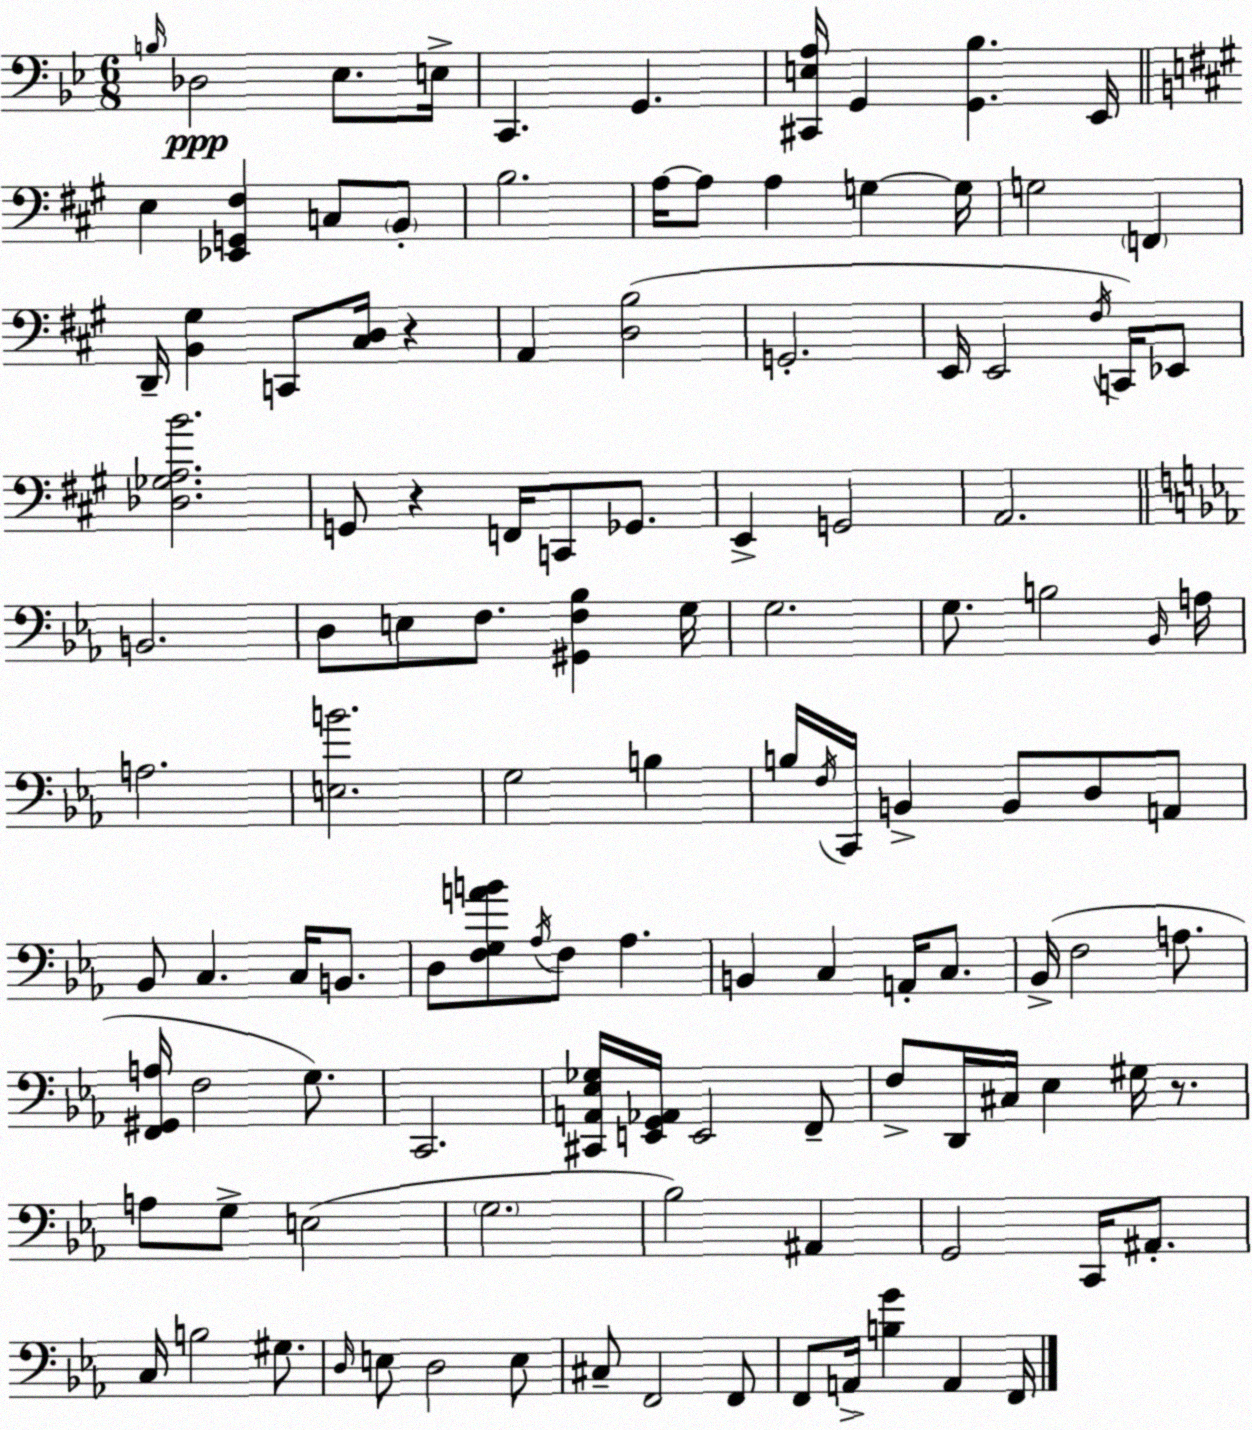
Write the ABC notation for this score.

X:1
T:
M:6/8
L:1/8
K:Bb clef=bass
{=B,/2} !ppp!_D,4 E,3/2 !accent!=E,/2 | C,,3 G,,3 | [^C,,=E,A,]/2 G,,2 [G,,B,]3 _E,,/2 ||
K:A clef=bass
E,2 [_E,,=G,,F,]2 =C, .B,, | B,6 | A,/2- A, A,2 =G,2- =G,/2 | =G,4 =F,,2 |
!tenuto!D,,/2 [B,,G,]2 =C,, [^C,D,]/2 z2 | A,,2 ([D,B,]4 | .=G,,6 | E,,/2 E,,4 {/F,/2} =C,,/2) _E,, |
[_D,_G,A,B]6 | =G,, z2 =F,,/2 =C,, _G,,3/2 | !accent!E,,2 =G,,4 | A,,6 ||
K:Eb clef=bass
=B,,6 | D, =E, F,3/2 [^G,,F,B,]2 =G,/2 | G,6 | G,3/2 =B,4 {_B,,/2} =A,/2 |
=A,6 | [=E,=B]6 | G,4 =B,2 | =B,/2 {/F,/2} C,,/2 !accent!=B,,2 =B,, D, =A,, |
B,, C,3 C,/2 =B,,3/2 | D, [F,G,=A=B] {/_A,/2} F, _A,3 | =B,,2 C,2 .=A,,/2 C,3/2 | (!accent!B,,/2 F,4 =A,3/2 |
[F,,^G,,=A,]/2 F,4 =G,3/2) | C,,6 | [^C,,=A,,E,_G,]/2 [=E,,=G,,_A,,]/2 =E,,4 !tenuto!F,, | !accent!F, D,,/2 ^C,/2 E,2 ^G,/2 z3/2 |
=A, !accent!G, (=E,4 | G,6 | B,4) ^A,,2 | G,,4 C,,/2 .^A,,3/2 |
C,/2 =B,4 ^G,3/2 | {D,/2} =E, D,4 =E, | !tenuto!^C, F,,4 F,, | F,, !accent!=A,,/2 [=B,G]2 =A,,2 F,,/2 |]